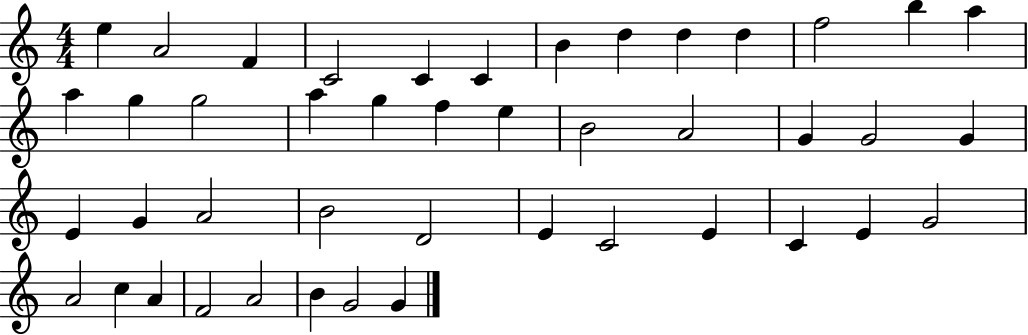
X:1
T:
M:4/4
L:1/8
K:C
e2 A4 F2 | C4 C2 C2 | B2 d2 d2 d2 | f4 b2 a2 |
a2 g2 g4 | a2 g2 f2 e2 | B4 A4 | G2 G4 G2 |
E2 G2 A4 | B4 D4 | E2 C4 E2 | C2 E2 G4 |
A4 c2 A2 | F4 A4 | B2 G4 G2 |]